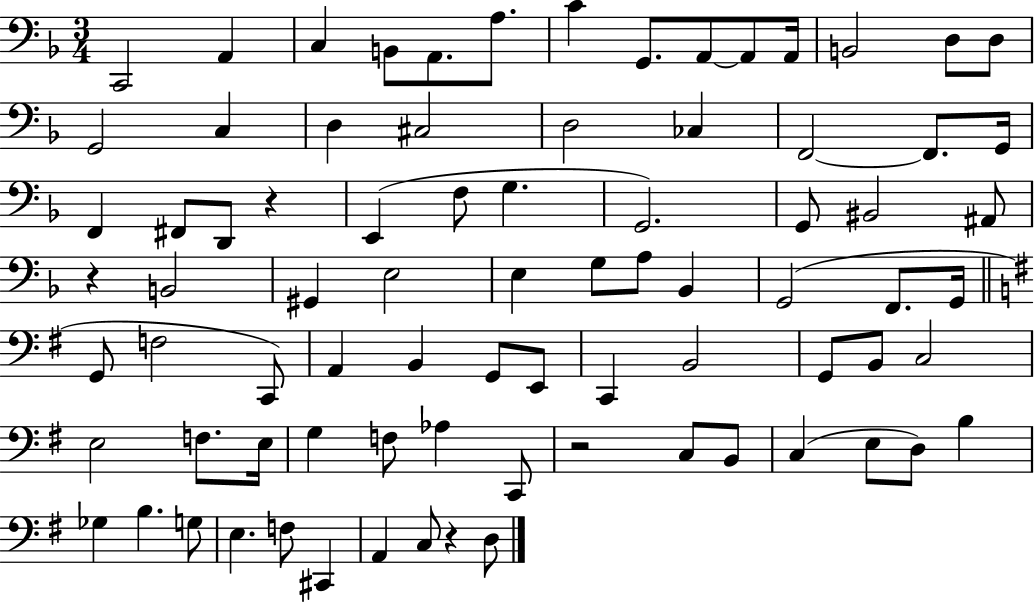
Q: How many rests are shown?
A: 4